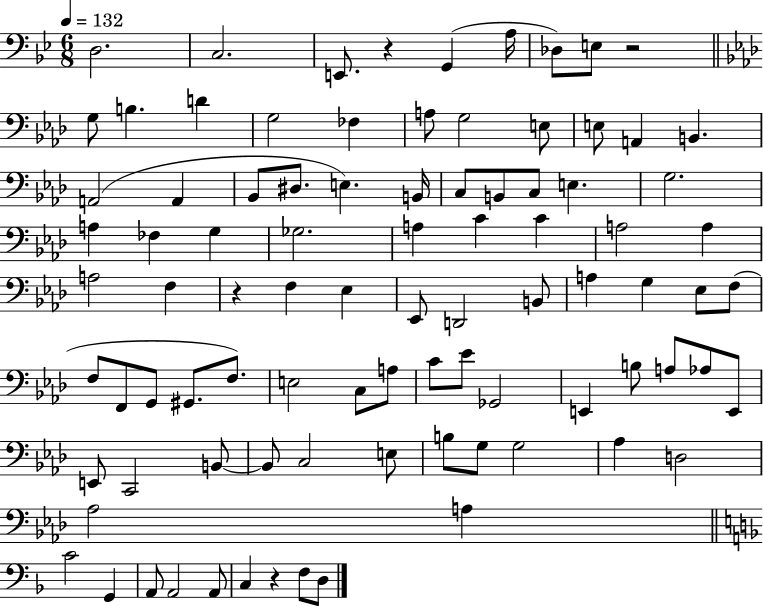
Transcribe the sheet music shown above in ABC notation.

X:1
T:
M:6/8
L:1/8
Q:1/4=132
K:Bb clef=bass
D,6 | C,6 | =E,,3/2 z2 (G,,2 A,/2 | _D,) =E, z4 ||
K:Ab clef=bass
G, =B,3 =D2 | G,4 _F,2 | =A, G,4 =E, | =E, =A,,2 =B,,3 |
(=A,,4 =A,,2 | B,, ^D,3/2 =E,3) =B,,/2 | C, =B,, C, =E,3 | G,6 |
=A,2 _F,2 G,2 | _G,6 | =A,2 C2 C2 | =A,4 =A,2 |
=A,4 F,2 | z2 F,2 E,2 | E,, =D,,4 =B,, | =A,2 G,2 E, (F, |
F, F,, G,, ^G,,3/2 F,3/2) | =E,4 C, =A, | C E _G,,4 | =E,,2 =B, =A, _A, =E,, |
=E,, C,,4 =B,,- | =B,, C,4 =E, | =B, G, G,4 | A,2 =D,4 |
A,4 =A,2 ||
K:Dm clef=bass
C4 G,,2 | A,, A,,4 A,, | C,2 z2 F, D, |]